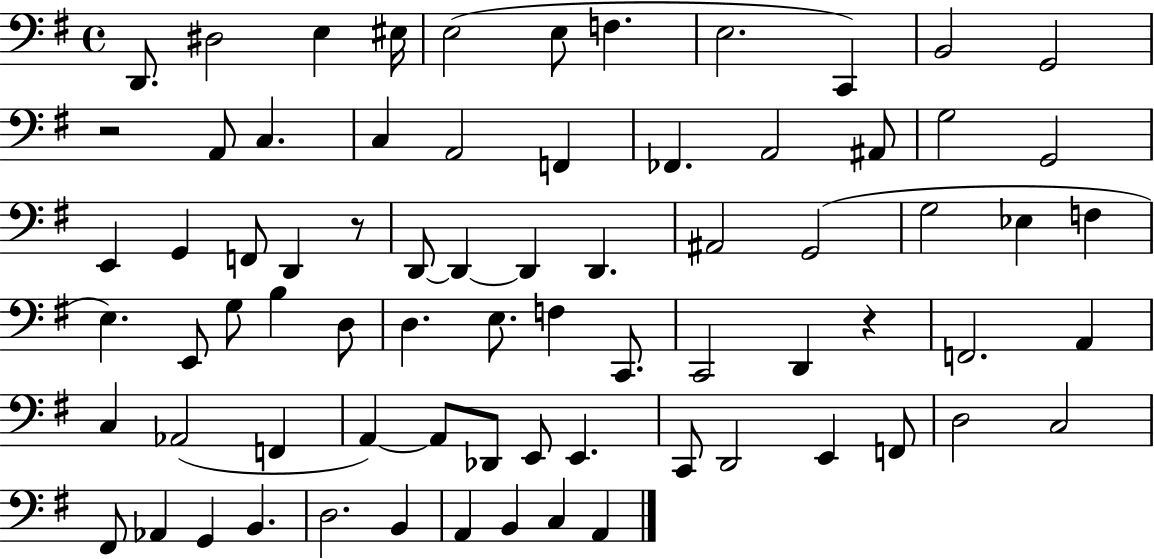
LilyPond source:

{
  \clef bass
  \time 4/4
  \defaultTimeSignature
  \key g \major
  d,8. dis2 e4 eis16 | e2( e8 f4. | e2. c,4) | b,2 g,2 | \break r2 a,8 c4. | c4 a,2 f,4 | fes,4. a,2 ais,8 | g2 g,2 | \break e,4 g,4 f,8 d,4 r8 | d,8~ d,4~ d,4 d,4. | ais,2 g,2( | g2 ees4 f4 | \break e4.) e,8 g8 b4 d8 | d4. e8. f4 c,8. | c,2 d,4 r4 | f,2. a,4 | \break c4 aes,2( f,4 | a,4~) a,8 des,8 e,8 e,4. | c,8 d,2 e,4 f,8 | d2 c2 | \break fis,8 aes,4 g,4 b,4. | d2. b,4 | a,4 b,4 c4 a,4 | \bar "|."
}